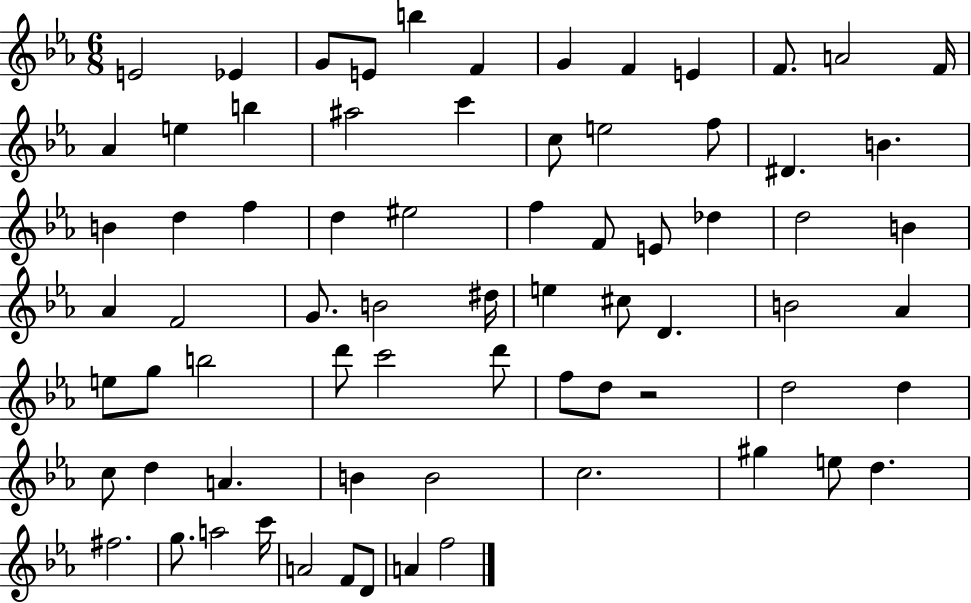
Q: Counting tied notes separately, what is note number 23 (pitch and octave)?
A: B4